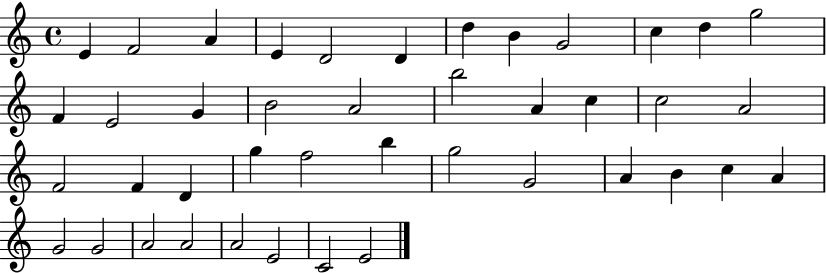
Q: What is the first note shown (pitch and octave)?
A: E4